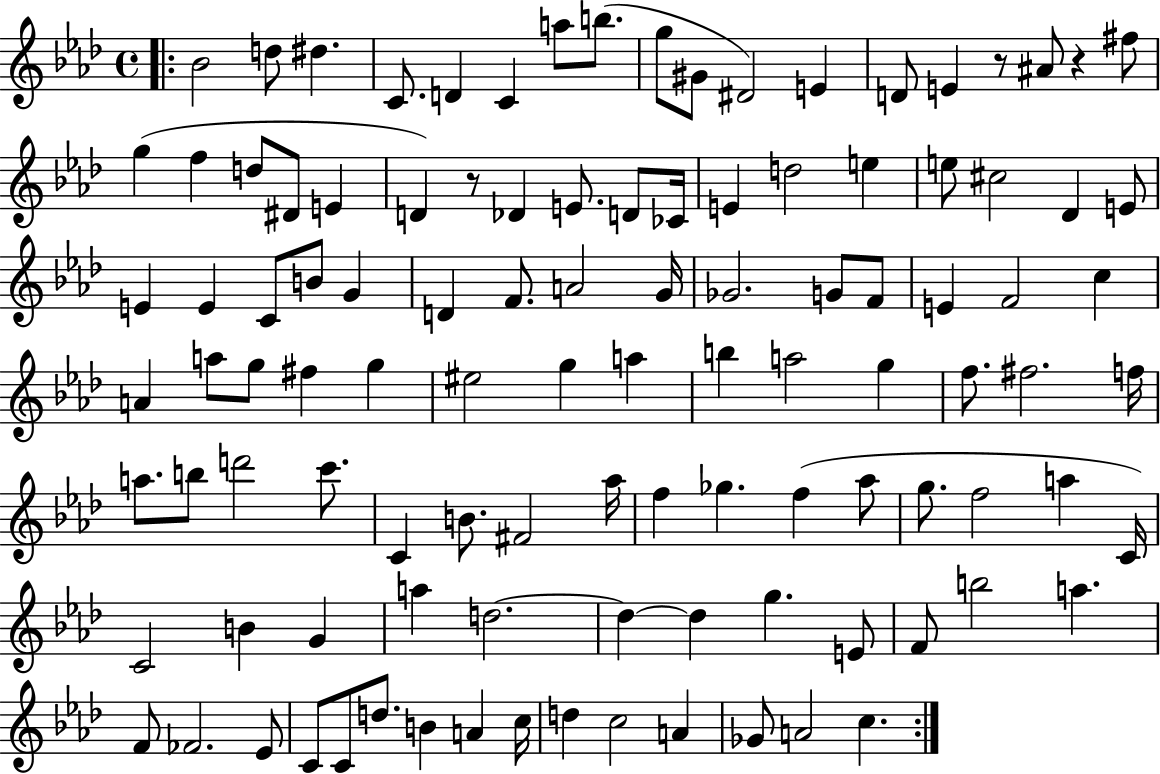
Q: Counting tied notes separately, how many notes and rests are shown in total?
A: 108